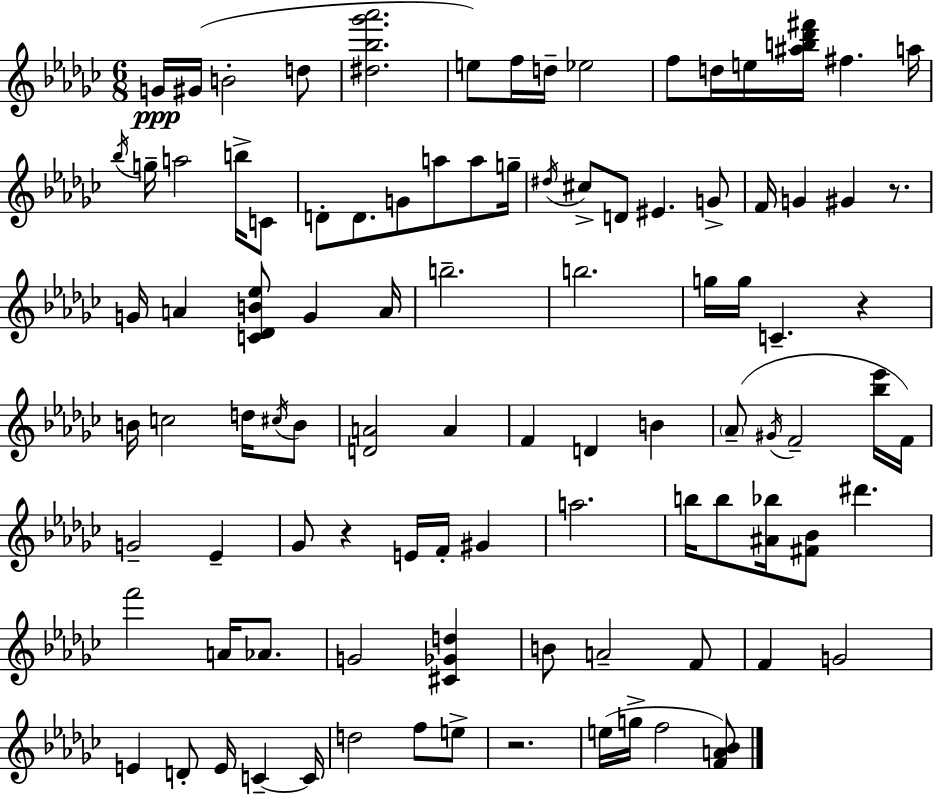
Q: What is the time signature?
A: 6/8